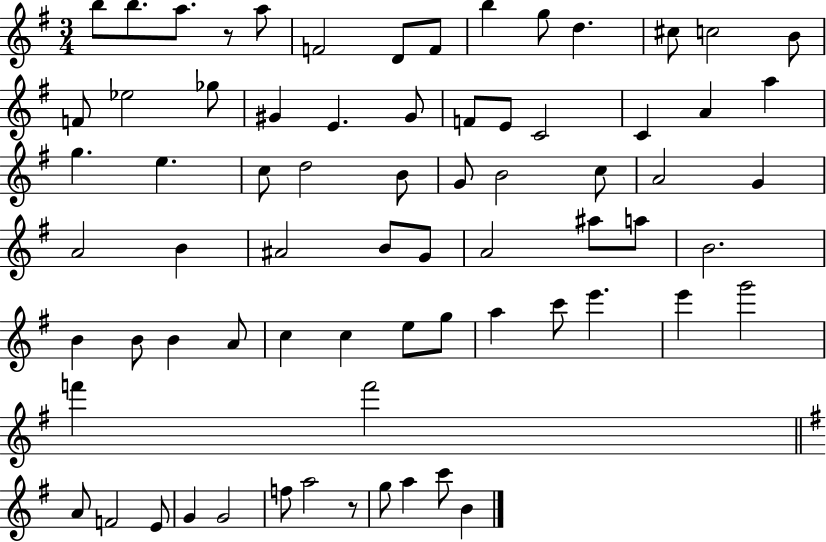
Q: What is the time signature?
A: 3/4